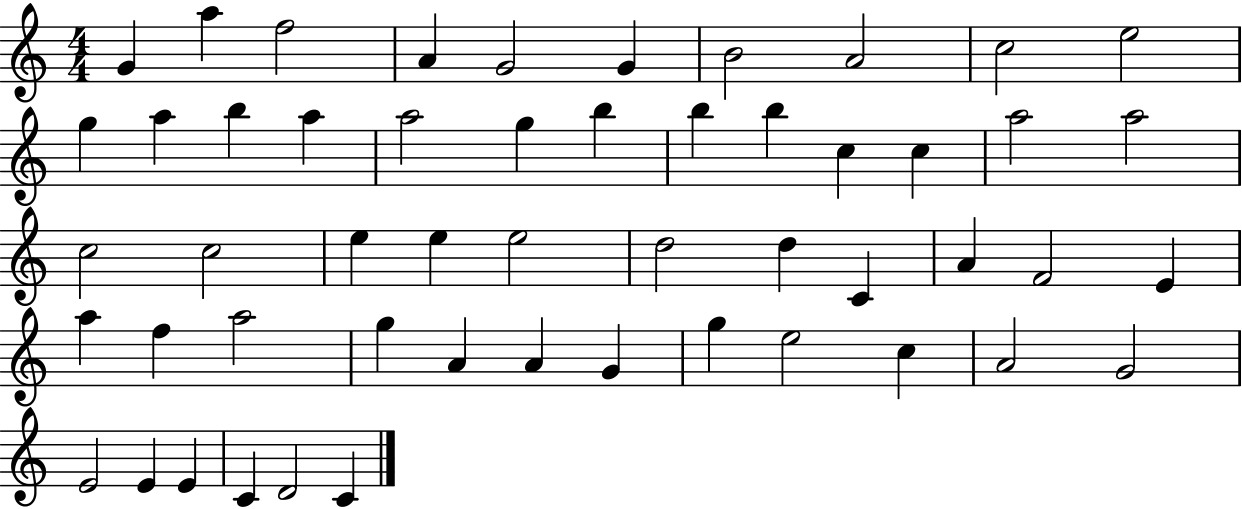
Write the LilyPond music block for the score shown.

{
  \clef treble
  \numericTimeSignature
  \time 4/4
  \key c \major
  g'4 a''4 f''2 | a'4 g'2 g'4 | b'2 a'2 | c''2 e''2 | \break g''4 a''4 b''4 a''4 | a''2 g''4 b''4 | b''4 b''4 c''4 c''4 | a''2 a''2 | \break c''2 c''2 | e''4 e''4 e''2 | d''2 d''4 c'4 | a'4 f'2 e'4 | \break a''4 f''4 a''2 | g''4 a'4 a'4 g'4 | g''4 e''2 c''4 | a'2 g'2 | \break e'2 e'4 e'4 | c'4 d'2 c'4 | \bar "|."
}